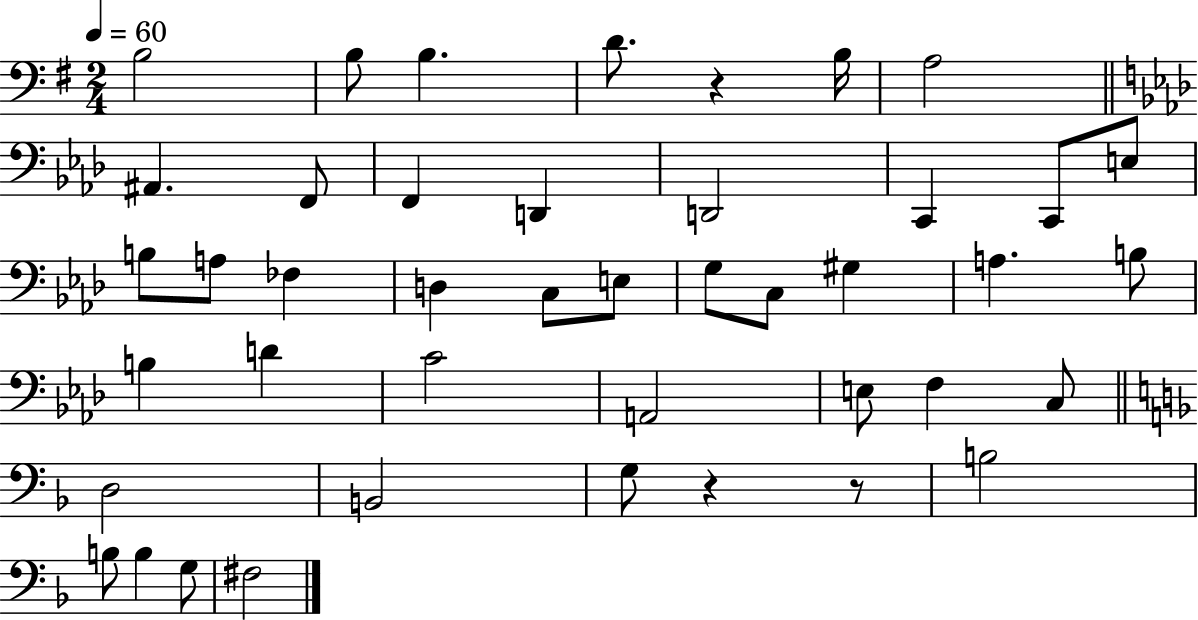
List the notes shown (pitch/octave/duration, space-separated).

B3/h B3/e B3/q. D4/e. R/q B3/s A3/h A#2/q. F2/e F2/q D2/q D2/h C2/q C2/e E3/e B3/e A3/e Fb3/q D3/q C3/e E3/e G3/e C3/e G#3/q A3/q. B3/e B3/q D4/q C4/h A2/h E3/e F3/q C3/e D3/h B2/h G3/e R/q R/e B3/h B3/e B3/q G3/e F#3/h